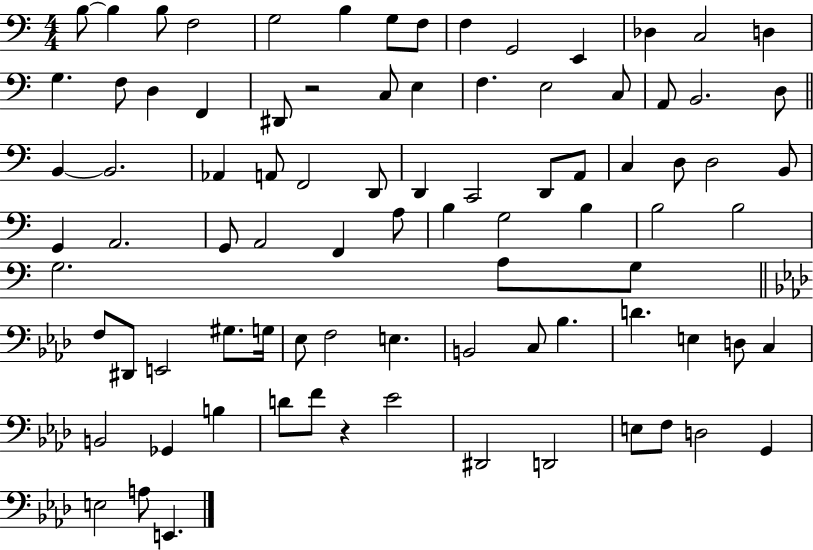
B3/e B3/q B3/e F3/h G3/h B3/q G3/e F3/e F3/q G2/h E2/q Db3/q C3/h D3/q G3/q. F3/e D3/q F2/q D#2/e R/h C3/e E3/q F3/q. E3/h C3/e A2/e B2/h. D3/e B2/q B2/h. Ab2/q A2/e F2/h D2/e D2/q C2/h D2/e A2/e C3/q D3/e D3/h B2/e G2/q A2/h. G2/e A2/h F2/q A3/e B3/q G3/h B3/q B3/h B3/h G3/h. A3/e G3/e F3/e D#2/e E2/h G#3/e. G3/s Eb3/e F3/h E3/q. B2/h C3/e Bb3/q. D4/q. E3/q D3/e C3/q B2/h Gb2/q B3/q D4/e F4/e R/q Eb4/h D#2/h D2/h E3/e F3/e D3/h G2/q E3/h A3/e E2/q.